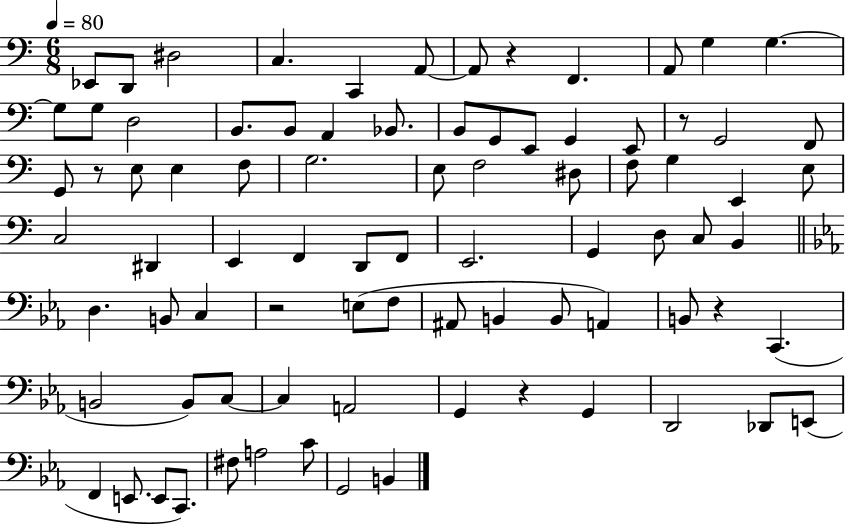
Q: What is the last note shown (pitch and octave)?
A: B2